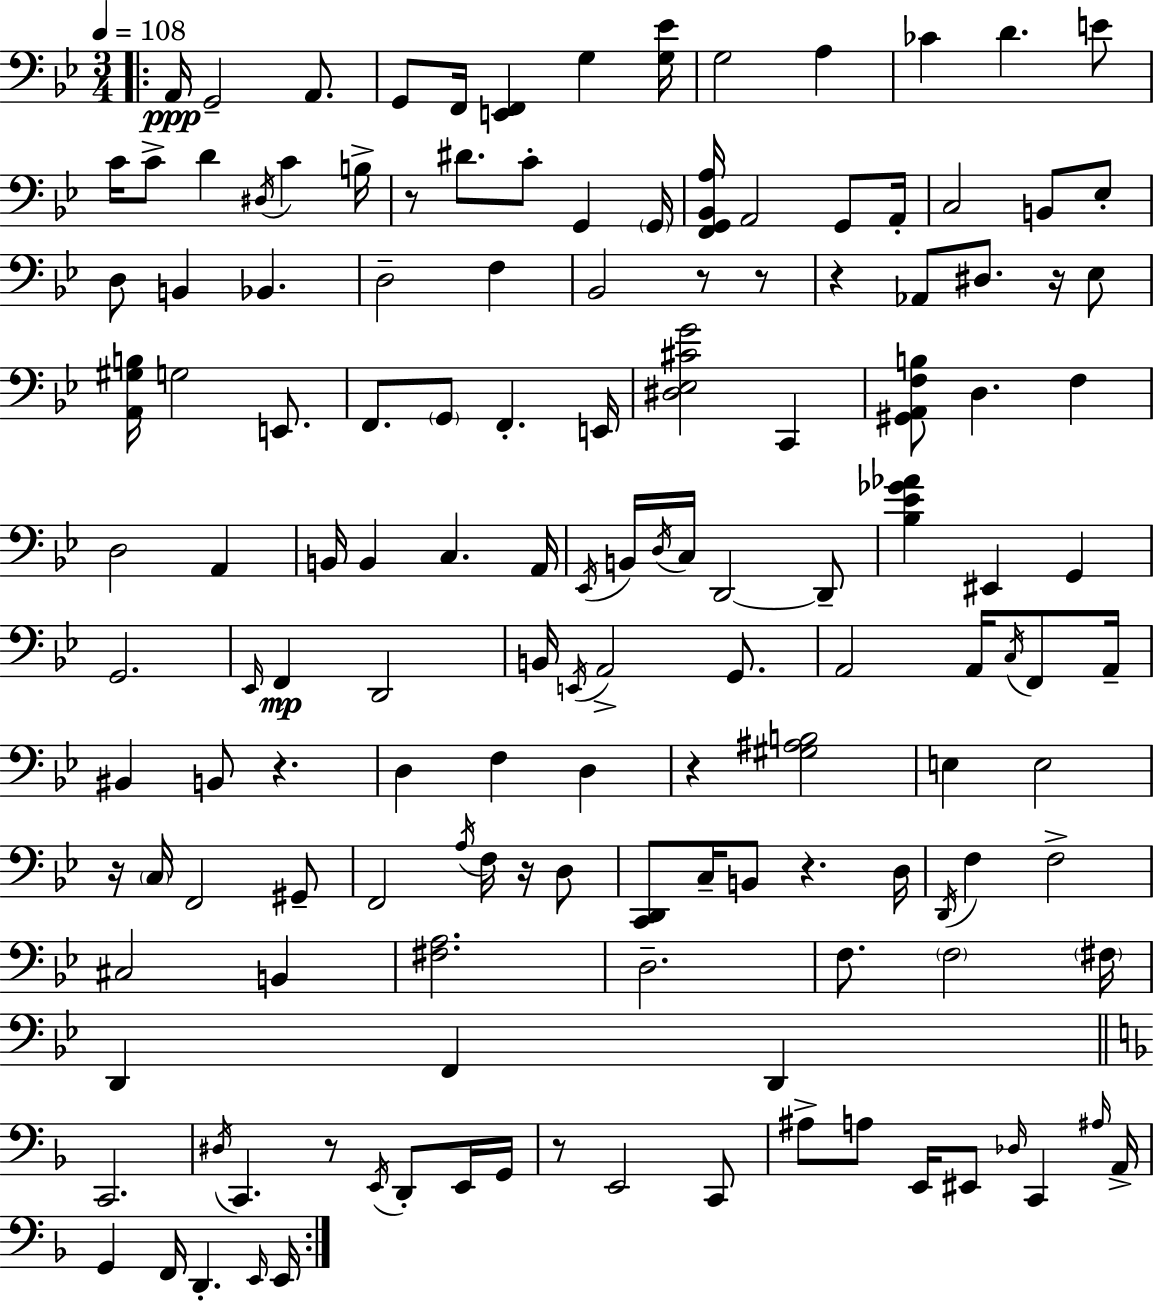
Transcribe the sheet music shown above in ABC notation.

X:1
T:
M:3/4
L:1/8
Q:1/4=108
K:Gm clef=bass
|: !ppp!A,,/2 !tenuto!G,,4 A,,3/2 | G,, F,,/2 [=E,,F,,]2 G,2 [G,_E]/2 | G,4 A,2 | _C2 D3 =E |
C/2 !accent!C D2 {/^D,/2} C2 !accent!=B,/2 | z ^D3/2 .C G,,2 G,,/2 | [F,,G,,B,,A,]/2 A,,4 G,, .A,,/2 | C,4 =B,, .E, |
D, =B,,2 _B,,3 | !tenuto!D,4 F,2 | B,,4 z z | z2 _A,, ^D,3/2 z/2 E, |
[A,,^G,=B,]/2 =G,4 =E,,3/2 | F,,3/2 G,, .F,,3 =E,,/2 | [^D,E,^CG]4 =C,,2 | [^G,,A,,F,=B,] D,3 F,2 |
D,4 A,,2 | =B,,/2 =B,,2 C,3 A,,/2 | {/E,,/2} =B,,/2 {/D,/2} C,/2 D,,4- !tenuto!D,, | [B,E_G_A]2 ^E,,2 =G,,2 |
G,,6 | {E,,/2} !mp!F,,2 D,,4 | =B,,/2 {/=E,,/2} !accent!A,,4 G,,3/2 | A,,4 A,,/2 {/C,/2} F,, !tenuto!A,,/2 |
^B,,2 =B,, z3 | D,2 F,2 D,2 | z2 [^G,^A,=B,]4 | =E,2 =E,4 |
z/2 C,/2 F,,4 !tenuto!^G,, | F,,4 {/A,/2} F,/2 z/2 D, | [C,,D,,] !tenuto!C,/2 =B,, z3 D,/2 | {/D,,/2} F,2 !accent!F,4 |
^C,4 =B,,2 | [^F,A,]6 | !tenuto!D,6 | F,3/2 F,4 ^F,/2 |
D,,2 F,,2 D,,2 ||
K:F clef=bass
C,,6 | {/^D,/2} C,,3 z {/E,,/2} .=D,, E,,/2 G,,/2 | z E,,4 C,, | !accent!^A, =A, E,,/2 ^E,, {_D,/2} C,,2 {^A,/2} !accent!=A,,/2 |
G,,2 F,,/2 .D,,3 {E,,/2} E,,/2 :|